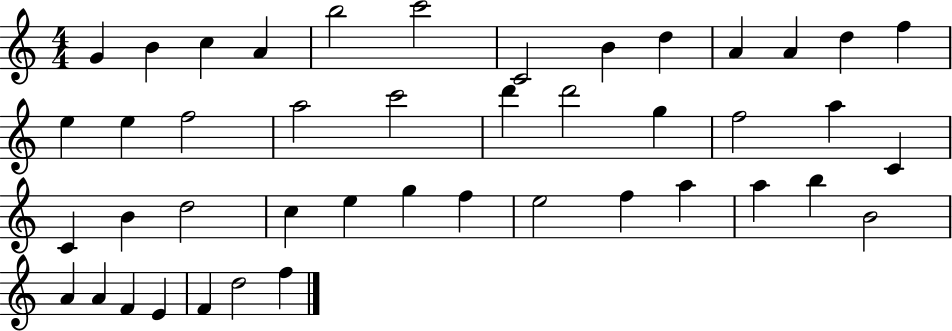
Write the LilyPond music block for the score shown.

{
  \clef treble
  \numericTimeSignature
  \time 4/4
  \key c \major
  g'4 b'4 c''4 a'4 | b''2 c'''2 | c'2 b'4 d''4 | a'4 a'4 d''4 f''4 | \break e''4 e''4 f''2 | a''2 c'''2 | d'''4 d'''2 g''4 | f''2 a''4 c'4 | \break c'4 b'4 d''2 | c''4 e''4 g''4 f''4 | e''2 f''4 a''4 | a''4 b''4 b'2 | \break a'4 a'4 f'4 e'4 | f'4 d''2 f''4 | \bar "|."
}